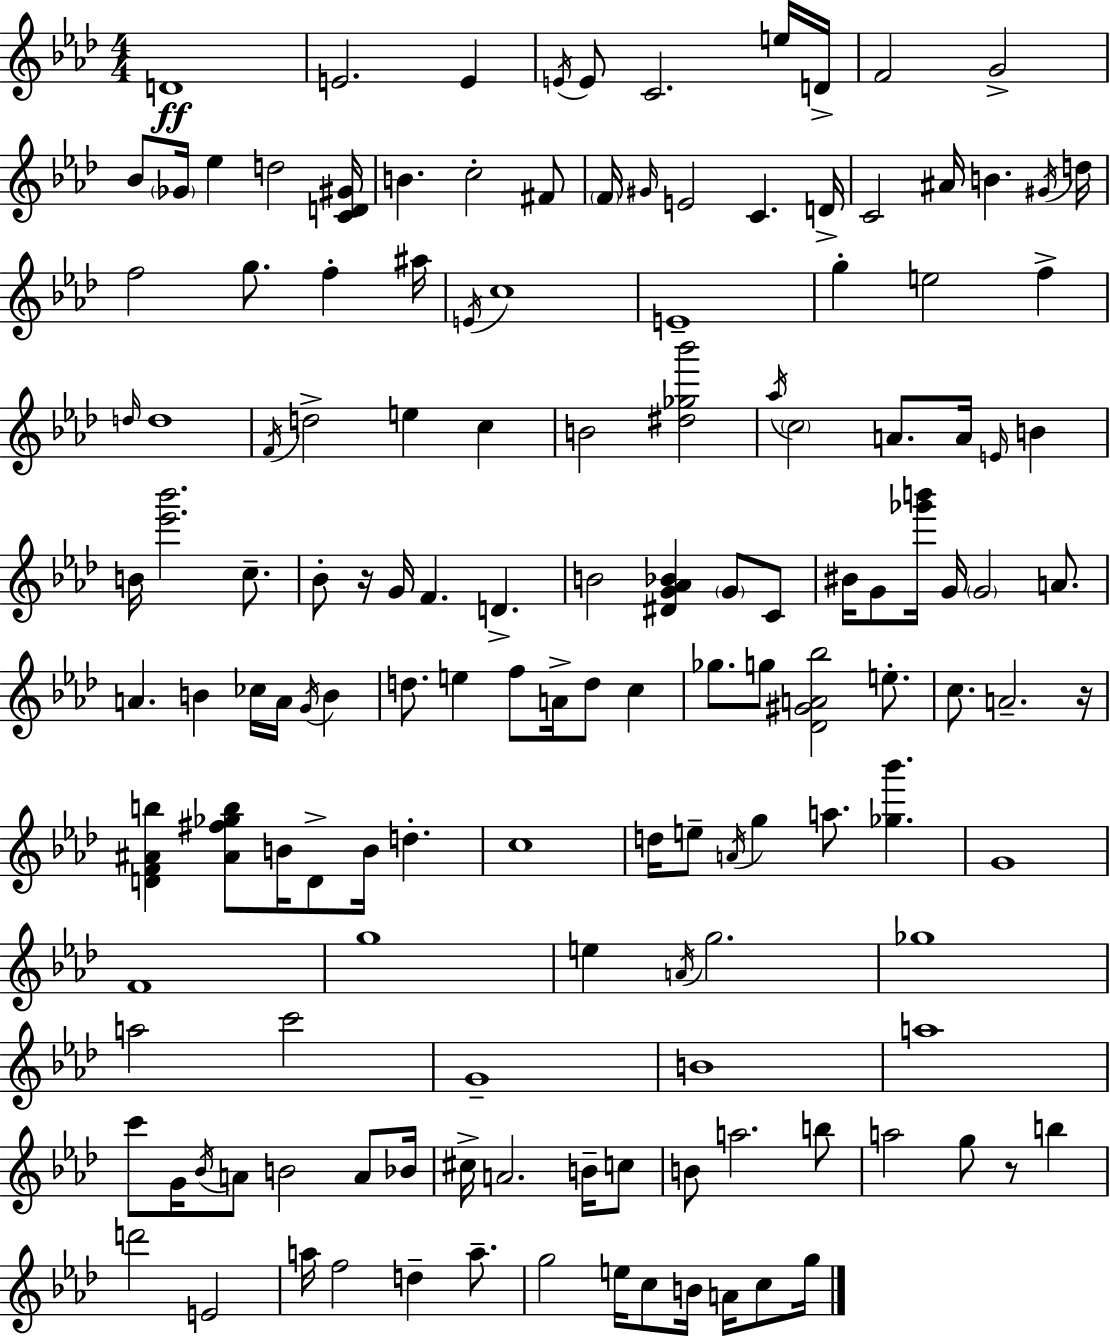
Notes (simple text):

D4/w E4/h. E4/q {E4/s} E4/e C4/h. E5/s D4/s F4/h G4/h Bb4/e Gb4/s Eb5/q D5/h [C4,D4,G#4]/s B4/q. C5/h F#4/e F4/s {G#4/s} E4/h C4/q. D4/s C4/h A#4/s B4/q. {G#4/s} D5/s F5/h G5/e. F5/q A#5/s {E4/s} C5/w E4/w G5/q E5/h F5/q {D5/s} D5/w {F4/s} D5/h E5/q C5/q B4/h [D#5,Gb5,Bb6]/h {Ab5/s} C5/h A4/e. A4/s {E4/s} B4/q B4/s [Eb6,Bb6]/h. C5/e. Bb4/e R/s G4/s F4/q. D4/q. B4/h [D#4,G4,Ab4,Bb4]/q G4/e C4/e B#4/s G4/e [Gb6,B6]/s G4/s G4/h A4/e. A4/q. B4/q Cb5/s A4/s {G4/s} B4/q D5/e. E5/q F5/e A4/s D5/e C5/q Gb5/e. G5/e [Db4,G#4,A4,Bb5]/h E5/e. C5/e. A4/h. R/s [D4,F4,A#4,B5]/q [A#4,F#5,Gb5,B5]/e B4/s D4/e B4/s D5/q. C5/w D5/s E5/e {A4/s} G5/q A5/e. [Gb5,Bb6]/q. G4/w F4/w G5/w E5/q {A4/s} G5/h. Gb5/w A5/h C6/h G4/w B4/w A5/w C6/e G4/s {Bb4/s} A4/e B4/h A4/e Bb4/s C#5/s A4/h. B4/s C5/e B4/e A5/h. B5/e A5/h G5/e R/e B5/q D6/h E4/h A5/s F5/h D5/q A5/e. G5/h E5/s C5/e B4/s A4/s C5/e G5/s